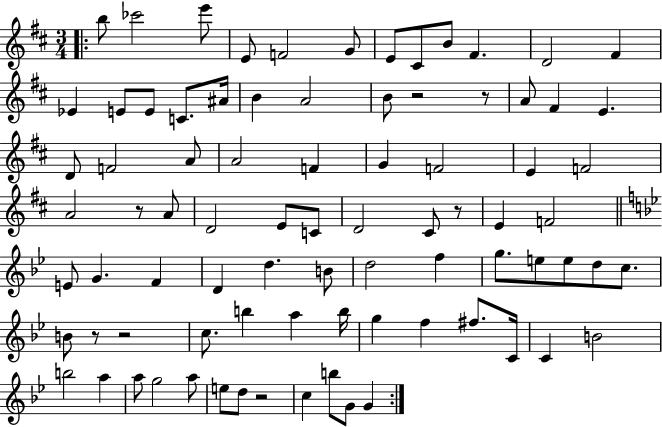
{
  \clef treble
  \numericTimeSignature
  \time 3/4
  \key d \major
  \repeat volta 2 { \bar ".|:" b''8 ces'''2 e'''8 | e'8 f'2 g'8 | e'8 cis'8 b'8 fis'4. | d'2 fis'4 | \break ees'4 e'8 e'8 c'8. ais'16 | b'4 a'2 | b'8 r2 r8 | a'8 fis'4 e'4. | \break d'8 f'2 a'8 | a'2 f'4 | g'4 f'2 | e'4 f'2 | \break a'2 r8 a'8 | d'2 e'8 c'8 | d'2 cis'8 r8 | e'4 f'2 | \break \bar "||" \break \key bes \major e'8 g'4. f'4 | d'4 d''4. b'8 | d''2 f''4 | g''8. e''8 e''8 d''8 c''8. | \break b'8 r8 r2 | c''8. b''4 a''4 b''16 | g''4 f''4 fis''8. c'16 | c'4 b'2 | \break b''2 a''4 | a''8 g''2 a''8 | e''8 d''8 r2 | c''4 b''8 g'8 g'4 | \break }
}